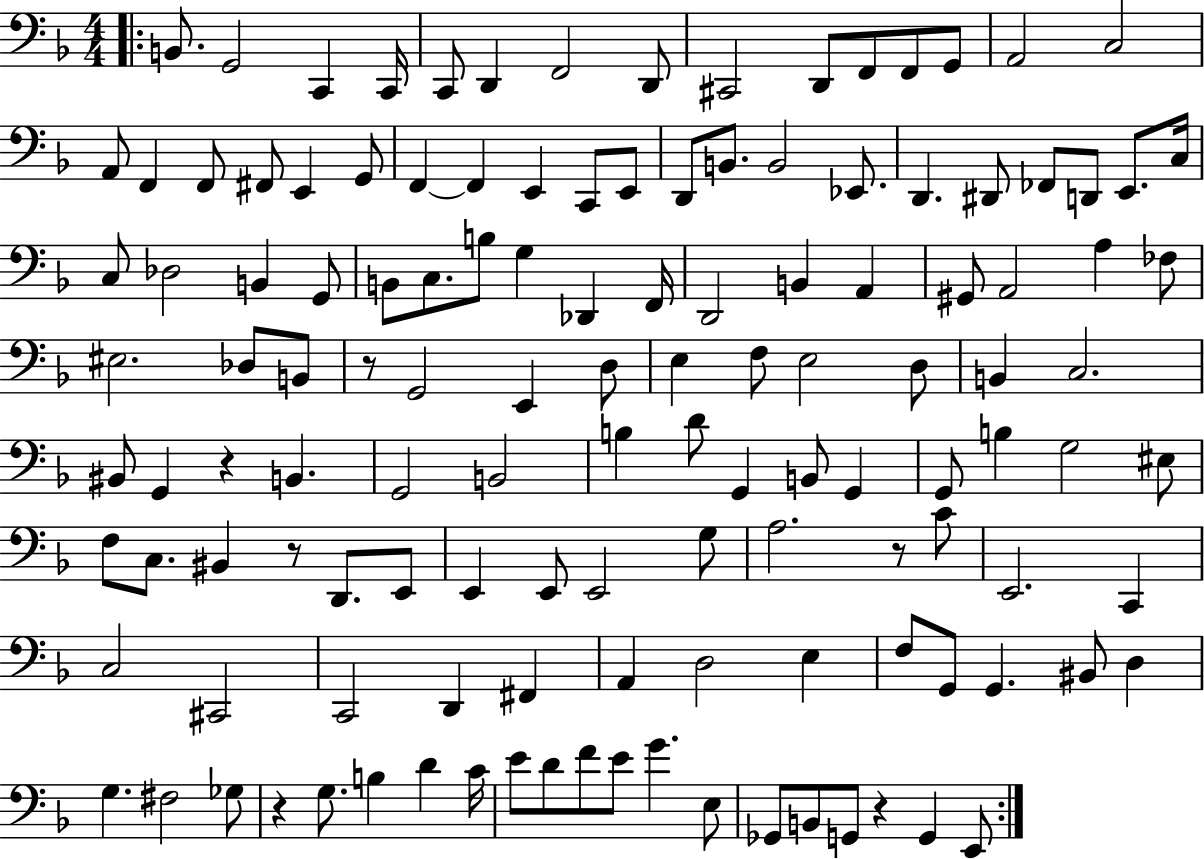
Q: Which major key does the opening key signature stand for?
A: F major